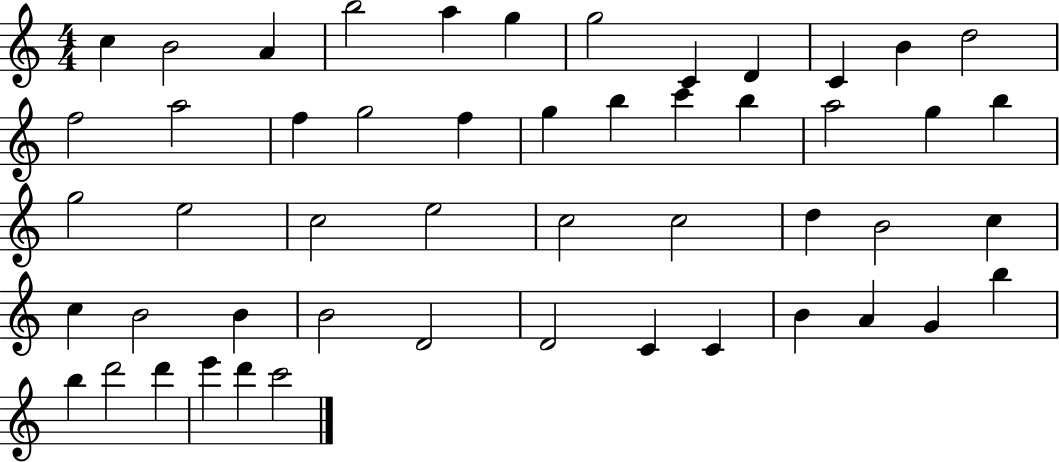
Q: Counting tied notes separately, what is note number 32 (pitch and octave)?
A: B4